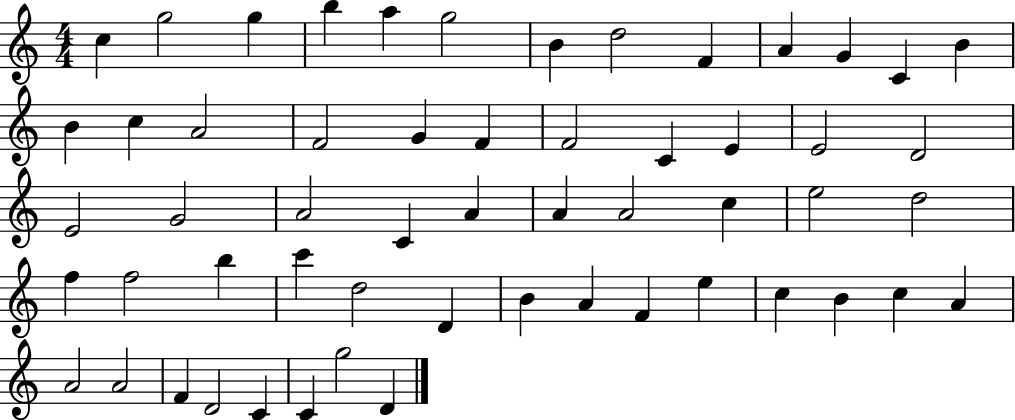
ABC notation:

X:1
T:
M:4/4
L:1/8
K:C
c2 g4 g2 | b2 a2 g4 | B2 d4 F2 | A2 G2 C2 B2 |
B2 c2 A4 | F4 G2 F2 | F4 C2 E2 | E4 D4 |
E4 G4 | A4 C2 A2 | A2 A4 c2 | e4 d4 |
f2 f4 b2 | c'2 d4 D2 | B2 A2 F2 e2 | c2 B2 c2 A2 |
A4 A4 | F2 D4 C2 | C2 g4 D2 |]